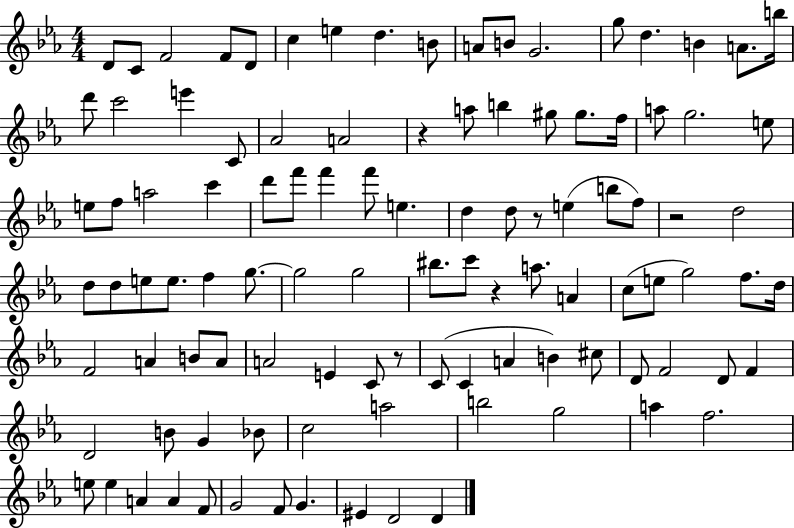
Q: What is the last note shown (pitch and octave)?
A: D4